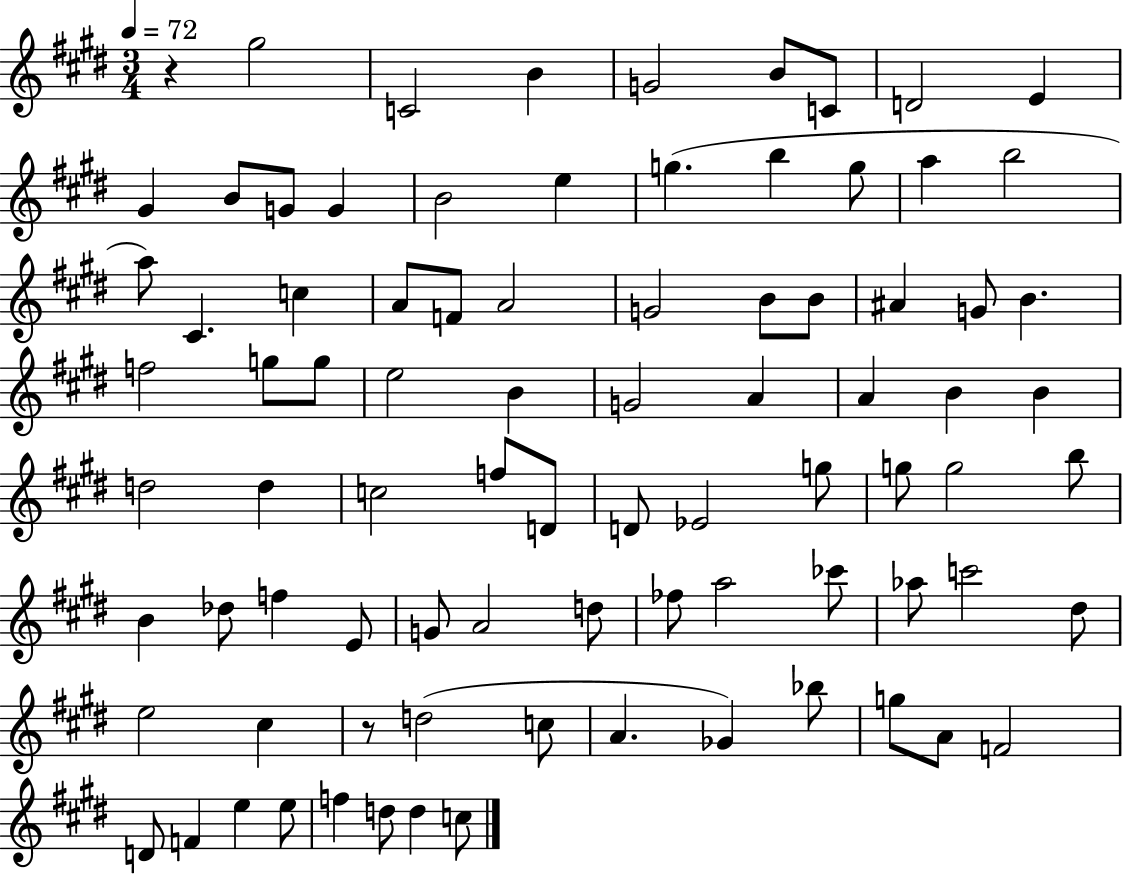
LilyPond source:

{
  \clef treble
  \numericTimeSignature
  \time 3/4
  \key e \major
  \tempo 4 = 72
  r4 gis''2 | c'2 b'4 | g'2 b'8 c'8 | d'2 e'4 | \break gis'4 b'8 g'8 g'4 | b'2 e''4 | g''4.( b''4 g''8 | a''4 b''2 | \break a''8) cis'4. c''4 | a'8 f'8 a'2 | g'2 b'8 b'8 | ais'4 g'8 b'4. | \break f''2 g''8 g''8 | e''2 b'4 | g'2 a'4 | a'4 b'4 b'4 | \break d''2 d''4 | c''2 f''8 d'8 | d'8 ees'2 g''8 | g''8 g''2 b''8 | \break b'4 des''8 f''4 e'8 | g'8 a'2 d''8 | fes''8 a''2 ces'''8 | aes''8 c'''2 dis''8 | \break e''2 cis''4 | r8 d''2( c''8 | a'4. ges'4) bes''8 | g''8 a'8 f'2 | \break d'8 f'4 e''4 e''8 | f''4 d''8 d''4 c''8 | \bar "|."
}